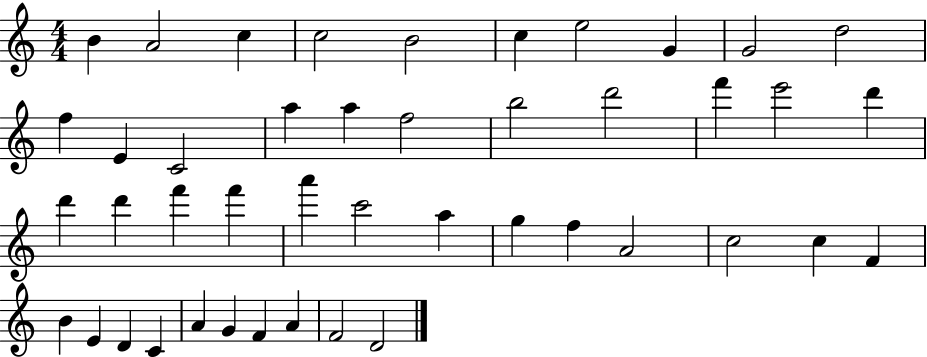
B4/q A4/h C5/q C5/h B4/h C5/q E5/h G4/q G4/h D5/h F5/q E4/q C4/h A5/q A5/q F5/h B5/h D6/h F6/q E6/h D6/q D6/q D6/q F6/q F6/q A6/q C6/h A5/q G5/q F5/q A4/h C5/h C5/q F4/q B4/q E4/q D4/q C4/q A4/q G4/q F4/q A4/q F4/h D4/h